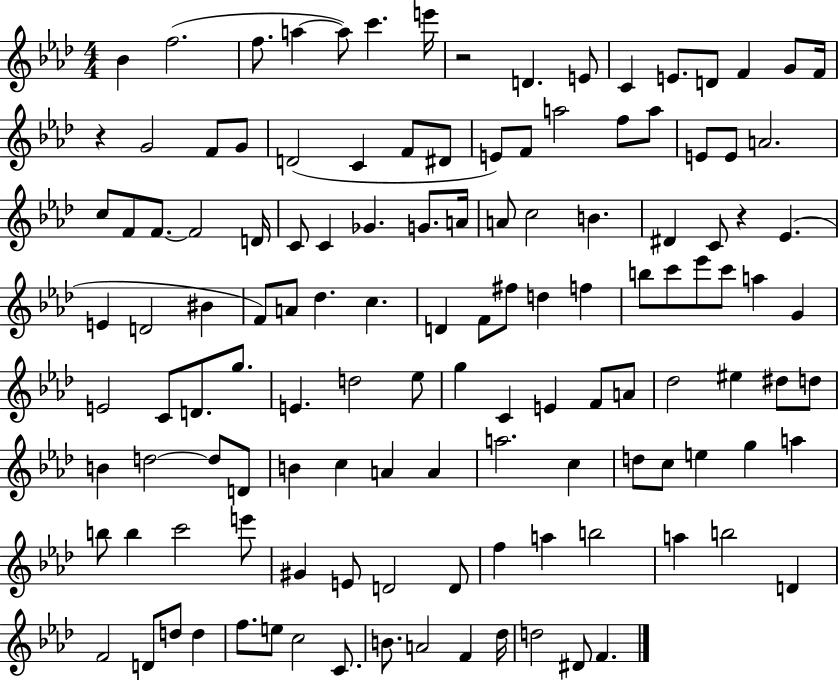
X:1
T:
M:4/4
L:1/8
K:Ab
B2 (f6 | f3/2 =a2- =a) c'3 =e'/2 | z4 =D3 =E | C2 =E3/2 =D F2 G F/2 |
z2 G4 F G | (=D4 C2 F ^D | =E) F =a4 f =a | =E =E =A6 |
c F F3/2- F4 =D/2 | C C2 _G3 =G3/2 =A/2 | =A c4 =B3 | ^D2 C z2 (E3 |
=E2 =D4 ^B2 | F) =A d3 c3 | =D2 F ^f =d2 =f2 | =b c' e' c' =a2 G2 |
=E4 C =D3/2 g3/2 | =E3 =d4 _e | g2 C2 =E2 F =A | d4 ^e2 ^d =d |
=B2 =d4- =d =D | =B2 c2 =A2 =A2 | =a6 c2 | =d c =e2 g2 =a2 |
=b =b2 c'4 =e' | ^G2 =E =D4 =D | f2 =a2 =b4 | =a2 =b4 =D2 |
F4 =D =d =d2 | f3/2 =e c4 C3/2 | =B3/2 =A4 F2 d/2 | =d4 ^D F3 |]